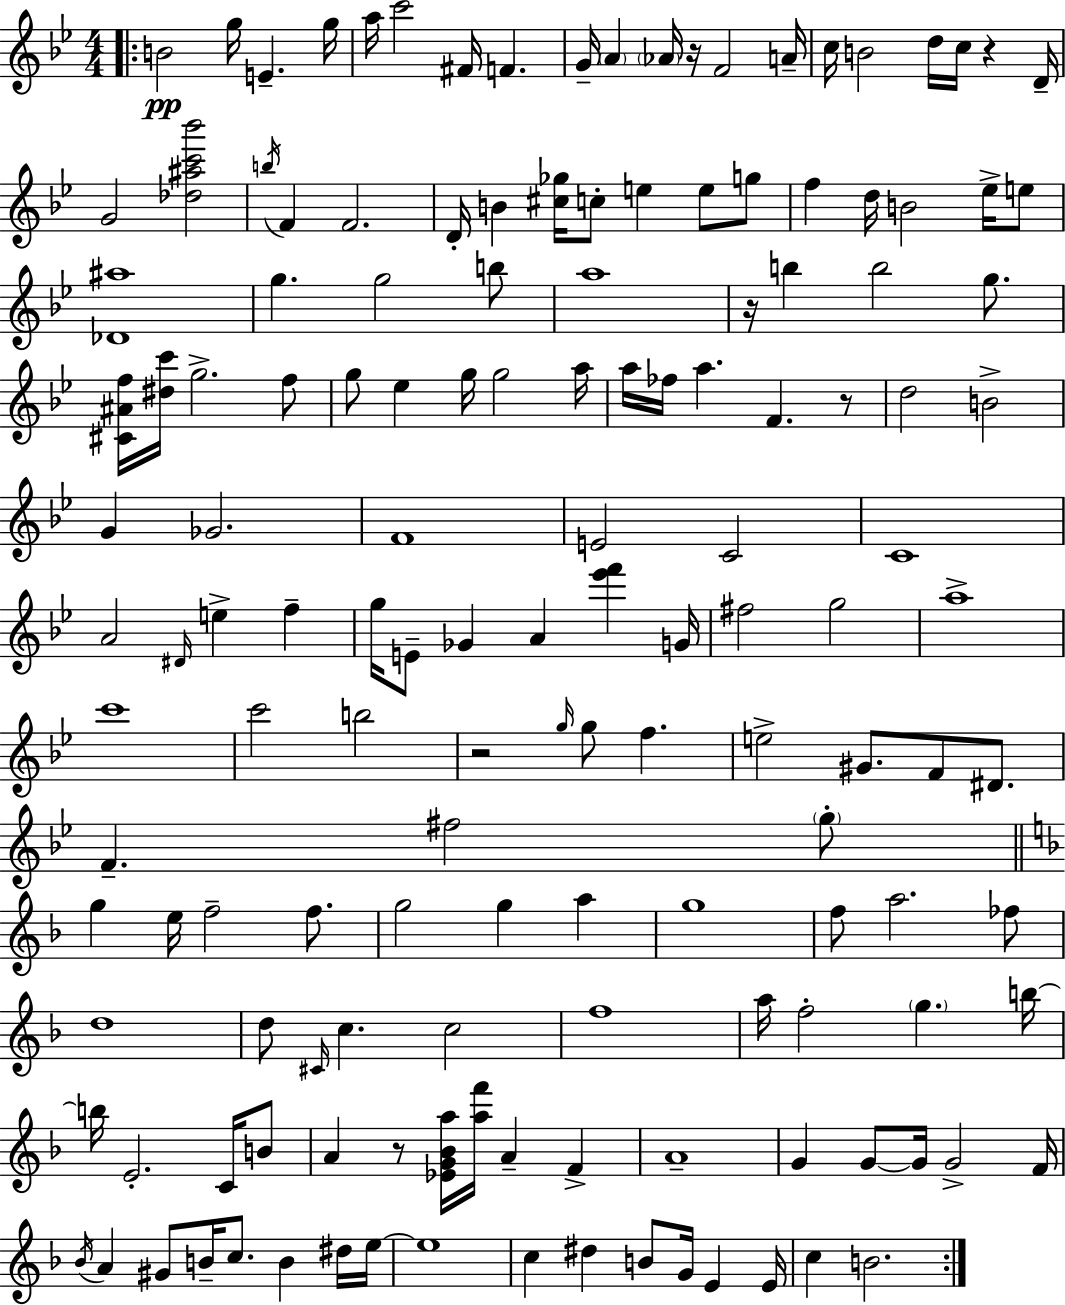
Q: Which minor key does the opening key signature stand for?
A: G minor